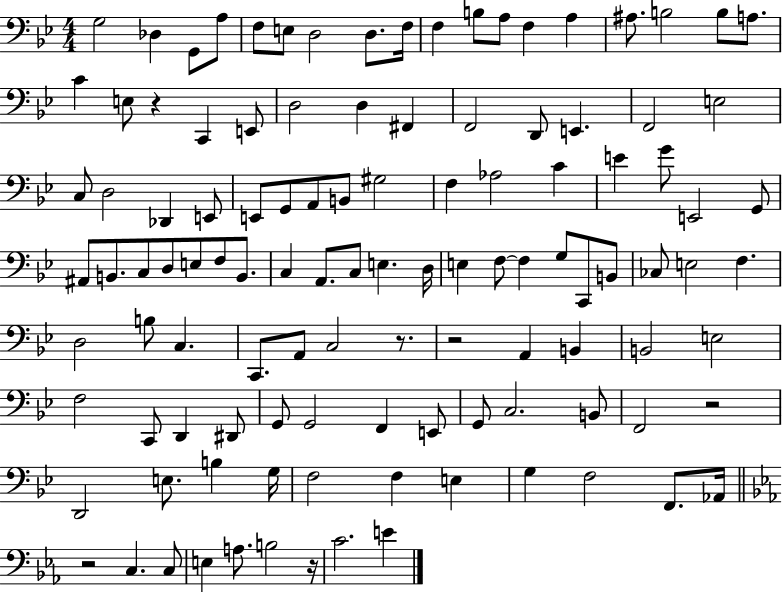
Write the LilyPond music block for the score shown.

{
  \clef bass
  \numericTimeSignature
  \time 4/4
  \key bes \major
  g2 des4 g,8 a8 | f8 e8 d2 d8. f16 | f4 b8 a8 f4 a4 | ais8. b2 b8 a8. | \break c'4 e8 r4 c,4 e,8 | d2 d4 fis,4 | f,2 d,8 e,4. | f,2 e2 | \break c8 d2 des,4 e,8 | e,8 g,8 a,8 b,8 gis2 | f4 aes2 c'4 | e'4 g'8 e,2 g,8 | \break ais,8 b,8. c8 d8 e8 f8 b,8. | c4 a,8. c8 e4. d16 | e4 f8~ f4 g8 c,8 b,8 | ces8 e2 f4. | \break d2 b8 c4. | c,8. a,8 c2 r8. | r2 a,4 b,4 | b,2 e2 | \break f2 c,8 d,4 dis,8 | g,8 g,2 f,4 e,8 | g,8 c2. b,8 | f,2 r2 | \break d,2 e8. b4 g16 | f2 f4 e4 | g4 f2 f,8. aes,16 | \bar "||" \break \key c \minor r2 c4. c8 | e4 a8. b2 r16 | c'2. e'4 | \bar "|."
}